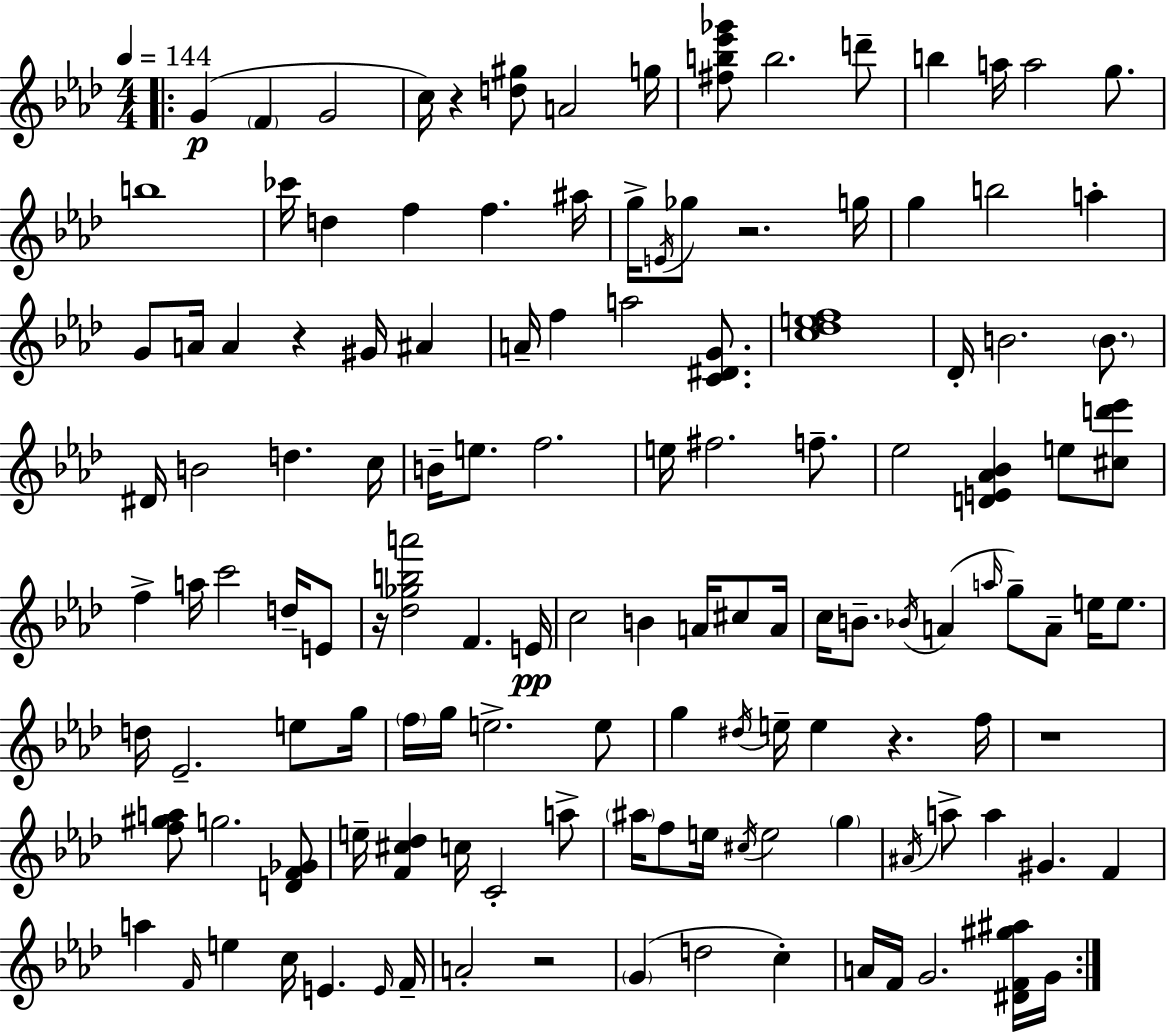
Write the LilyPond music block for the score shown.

{
  \clef treble
  \numericTimeSignature
  \time 4/4
  \key f \minor
  \tempo 4 = 144
  \repeat volta 2 { \bar ".|:" g'4(\p \parenthesize f'4 g'2 | c''16) r4 <d'' gis''>8 a'2 g''16 | <fis'' b'' ees''' ges'''>8 b''2. d'''8-- | b''4 a''16 a''2 g''8. | \break b''1 | ces'''16 d''4 f''4 f''4. ais''16 | g''16-> \acciaccatura { e'16 } ges''8 r2. g''16 | g''4 b''2 a''4-. | \break g'8 a'16 a'4 r4 gis'16 ais'4 | a'16-- f''4 a''2 <c' dis' g'>8. | <c'' des'' e'' f''>1 | des'16-. b'2. \parenthesize b'8. | \break dis'16 b'2 d''4. c''16 | b'16-- e''8. f''2. | e''16 fis''2. f''8.-- | ees''2 <d' e' aes' bes'>4 e''8 <cis'' d''' ees'''>8 | \break f''4-> a''16 c'''2 d''16-- e'8 | r16 <des'' ges'' b'' a'''>2 f'4. e'16\pp | c''2 b'4 a'16 cis''8 a'16 | c''16 b'8.-- \acciaccatura { bes'16 } a'4( \grace { a''16 } g''8--) a'8-- e''16 e''8. | \break d''16 ees'2.-- e''8 g''16 | \parenthesize f''16 g''16 e''2.-> e''8 | g''4 \acciaccatura { dis''16 } e''16-- e''4 r4. f''16 | r1 | \break <f'' gis'' a''>8 g''2. <d' f' ges'>8 | e''16-- <f' cis'' des''>4 c''16 c'2-. a''8-> | \parenthesize ais''16 f''8 e''16 \acciaccatura { cis''16 } e''2 \parenthesize g''4 | \acciaccatura { ais'16 } a''8-> a''4 gis'4. f'4 | \break a''4 \grace { f'16 } e''4 c''16 e'4. \grace { e'16 } f'16-- | a'2-. r2 | \parenthesize g'4( d''2 c''4-.) | a'16 f'16 g'2. <dis' f' gis'' ais''>16 g'16 | \break }
}